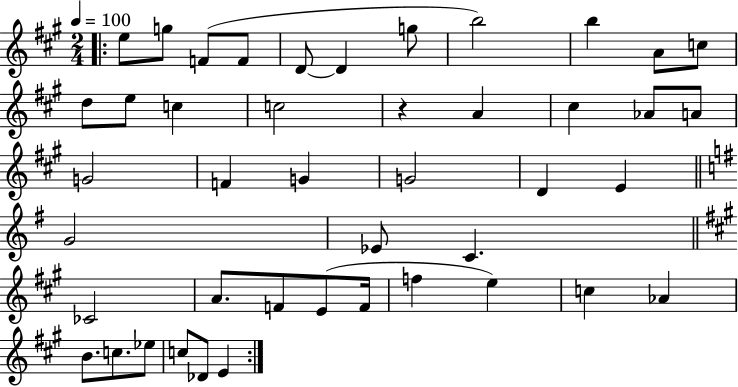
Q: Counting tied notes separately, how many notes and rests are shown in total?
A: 44